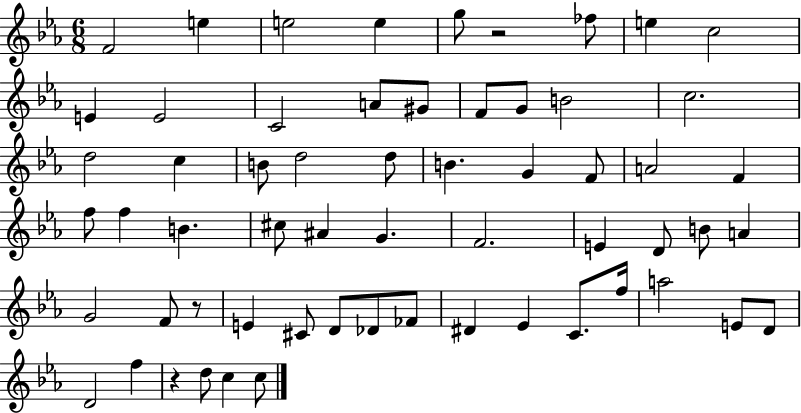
F4/h E5/q E5/h E5/q G5/e R/h Fb5/e E5/q C5/h E4/q E4/h C4/h A4/e G#4/e F4/e G4/e B4/h C5/h. D5/h C5/q B4/e D5/h D5/e B4/q. G4/q F4/e A4/h F4/q F5/e F5/q B4/q. C#5/e A#4/q G4/q. F4/h. E4/q D4/e B4/e A4/q G4/h F4/e R/e E4/q C#4/e D4/e Db4/e Fb4/e D#4/q Eb4/q C4/e. F5/s A5/h E4/e D4/e D4/h F5/q R/q D5/e C5/q C5/e